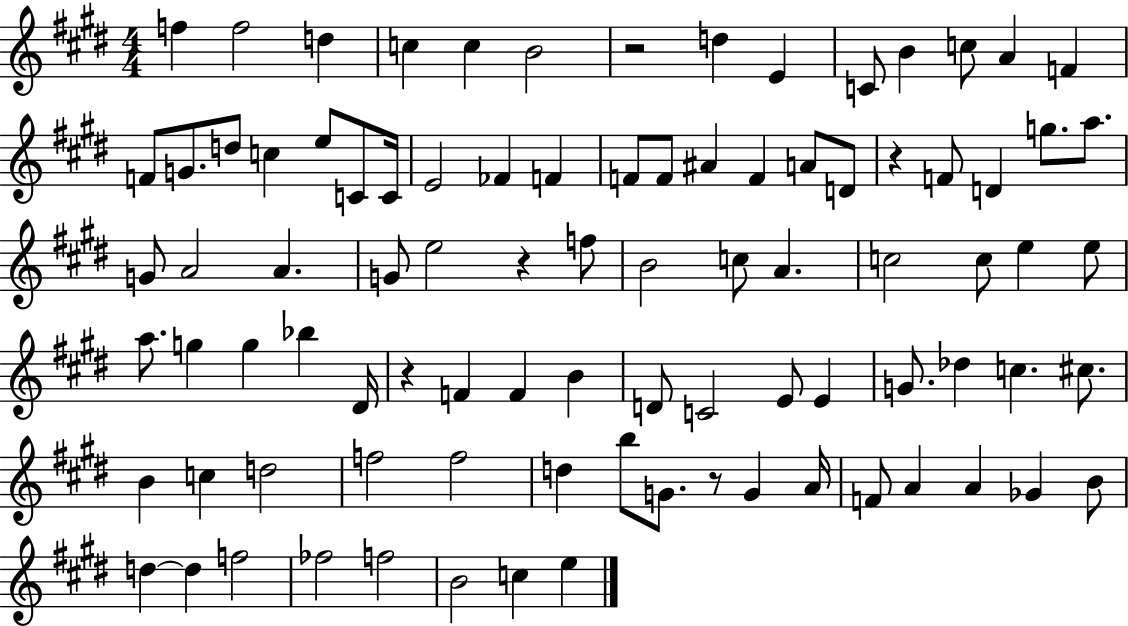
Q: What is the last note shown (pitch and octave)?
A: E5